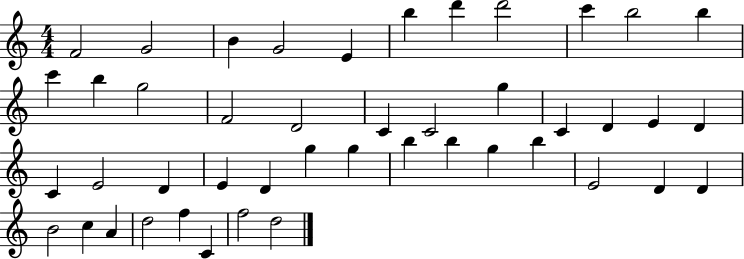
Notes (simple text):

F4/h G4/h B4/q G4/h E4/q B5/q D6/q D6/h C6/q B5/h B5/q C6/q B5/q G5/h F4/h D4/h C4/q C4/h G5/q C4/q D4/q E4/q D4/q C4/q E4/h D4/q E4/q D4/q G5/q G5/q B5/q B5/q G5/q B5/q E4/h D4/q D4/q B4/h C5/q A4/q D5/h F5/q C4/q F5/h D5/h